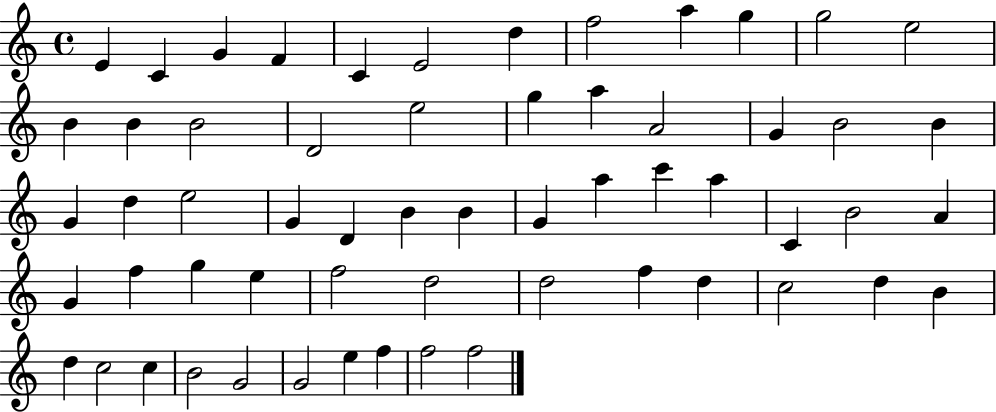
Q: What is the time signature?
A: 4/4